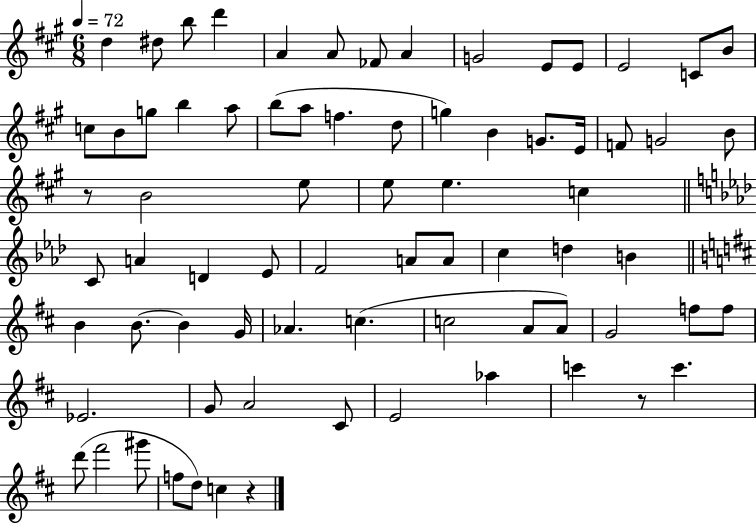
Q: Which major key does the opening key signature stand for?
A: A major